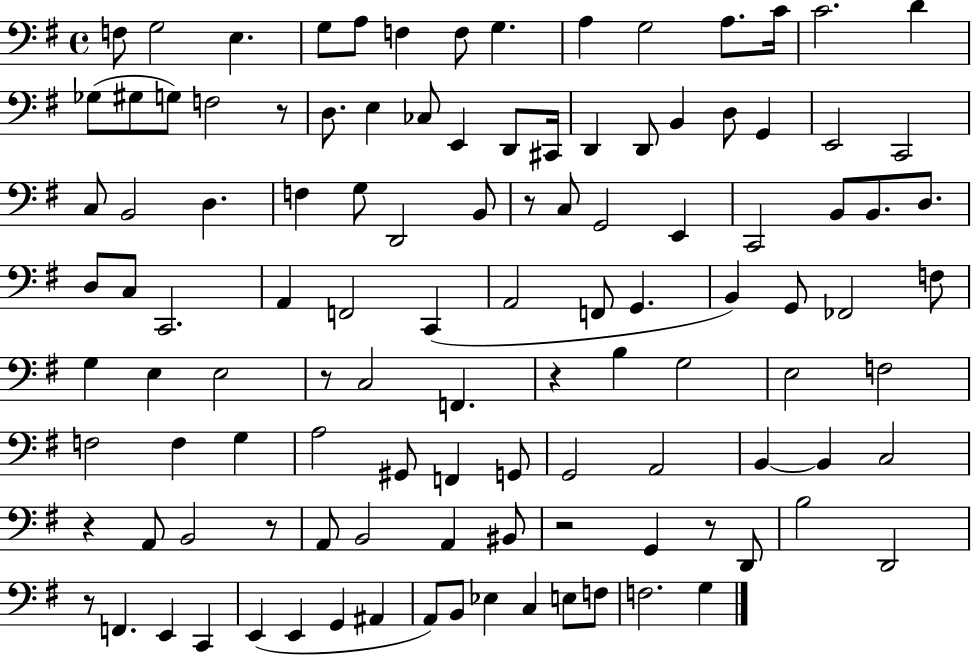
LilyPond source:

{
  \clef bass
  \time 4/4
  \defaultTimeSignature
  \key g \major
  f8 g2 e4. | g8 a8 f4 f8 g4. | a4 g2 a8. c'16 | c'2. d'4 | \break ges8( gis8 g8) f2 r8 | d8. e4 ces8 e,4 d,8 cis,16 | d,4 d,8 b,4 d8 g,4 | e,2 c,2 | \break c8 b,2 d4. | f4 g8 d,2 b,8 | r8 c8 g,2 e,4 | c,2 b,8 b,8. d8. | \break d8 c8 c,2. | a,4 f,2 c,4( | a,2 f,8 g,4. | b,4) g,8 fes,2 f8 | \break g4 e4 e2 | r8 c2 f,4. | r4 b4 g2 | e2 f2 | \break f2 f4 g4 | a2 gis,8 f,4 g,8 | g,2 a,2 | b,4~ b,4 c2 | \break r4 a,8 b,2 r8 | a,8 b,2 a,4 bis,8 | r2 g,4 r8 d,8 | b2 d,2 | \break r8 f,4. e,4 c,4 | e,4( e,4 g,4 ais,4 | a,8) b,8 ees4 c4 e8 f8 | f2. g4 | \break \bar "|."
}